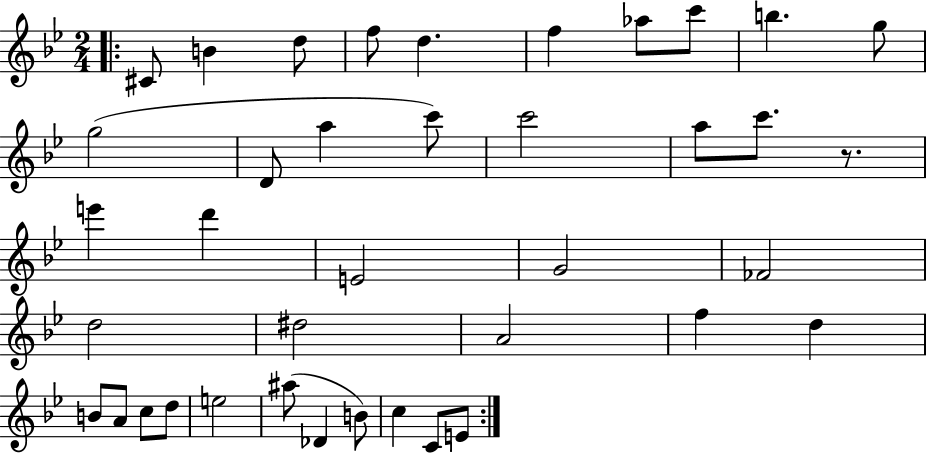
{
  \clef treble
  \numericTimeSignature
  \time 2/4
  \key bes \major
  \repeat volta 2 { \bar ".|:" cis'8 b'4 d''8 | f''8 d''4. | f''4 aes''8 c'''8 | b''4. g''8 | \break g''2( | d'8 a''4 c'''8) | c'''2 | a''8 c'''8. r8. | \break e'''4 d'''4 | e'2 | g'2 | fes'2 | \break d''2 | dis''2 | a'2 | f''4 d''4 | \break b'8 a'8 c''8 d''8 | e''2 | ais''8( des'4 b'8) | c''4 c'8 e'8 | \break }
}